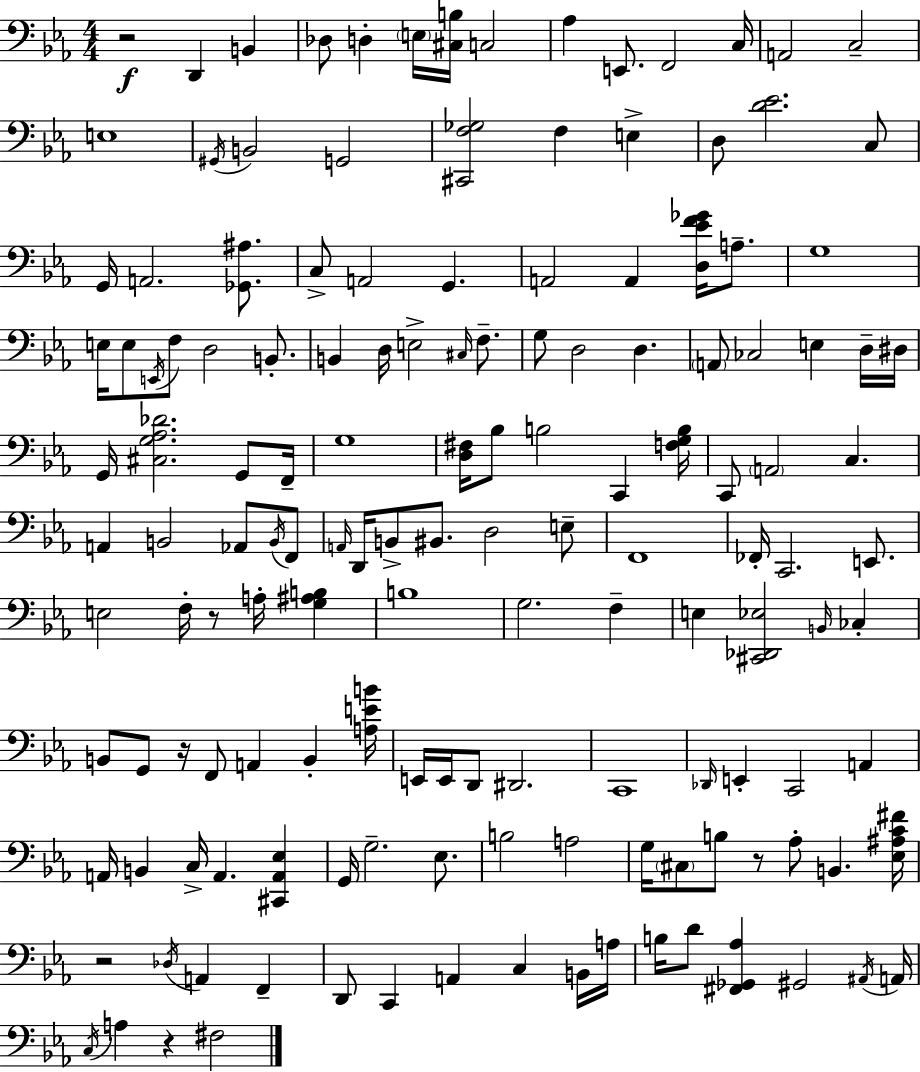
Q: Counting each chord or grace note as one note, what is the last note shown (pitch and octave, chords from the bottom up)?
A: F#3